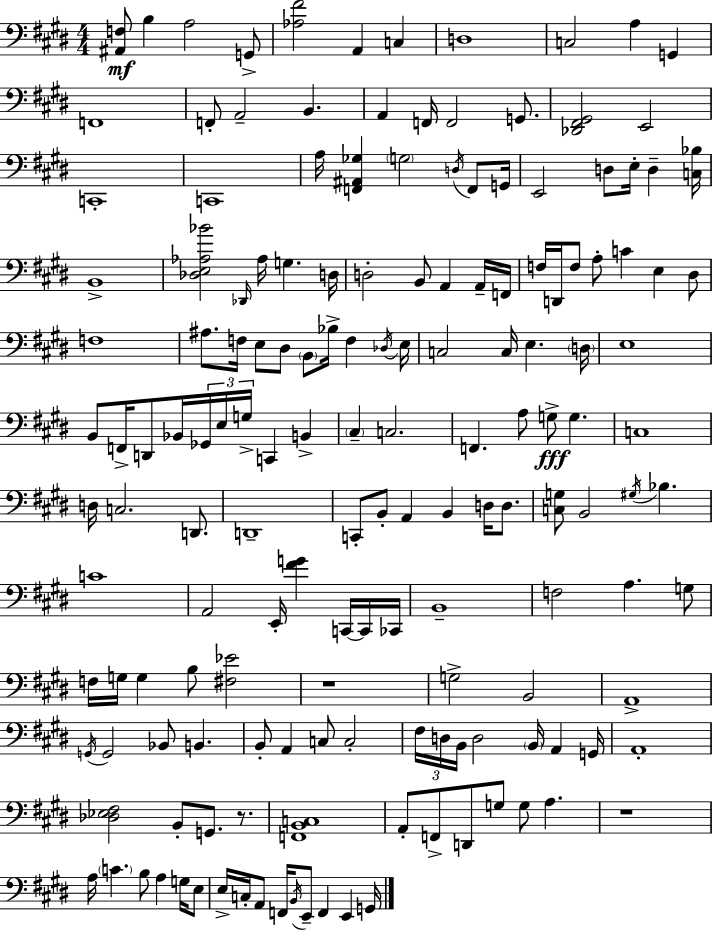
X:1
T:
M:4/4
L:1/8
K:E clef=bass
!mf![^A,,=F,] B,2 =A,4 !accent!=G,, | [_A,F]4 =A,,2 =C,2 | =D,8 | =C,4 A,2 =G,,2 |
=F,,8 | .=F,, !tenuto!A,,4 B,,3 | A,,2 =F,,/2 =F,,4 =G,,3/2 | [_D,,F,,G,,]4 E,,4 |
.=C,,8 | =C,,8 | A,/2 [=F,,^A,,_G,]2 =G,4 {/=D,/2} =F,, =G,,/2 | E,,4 =D, .E,/2 !tenuto!=D,2 [=C,_B,]/2 |
!accent!B,,8 | [_D,E,_A,_B]4 {_D,,/2} _A,/2 =G,3 =D,/2 | .=D,4 B,, A,,2 !tenuto!A,,/2 =F,,/2 | =F,/2 =D,,/2 =F, .A, =C2 E,2 ^D, |
=F,8 | ^A,3/2 =F,/2 E, D, B,, !accent!_B,/2 =F,2 {/_D,/2} E,/2 | =C,4 =C,/2 E,3 =D,/2 | E,8 |
B,, !accent!=F,,/2 =D,, _B,,/2 (3_G,,/2 E,/2 !accent!=G,/2 =C,,2 !accent!=B,,2 | !tenuto!C,2 =C,6 | =F,,3 A, !fff!!accent!=G, =G,3 | =C,8 |
=D,/2 =C,6 =D,,3/2 | !tenuto!=D,,8 | .=C,, .B,, A,,2 B,,2 =D,/2 =D,3/2 | [=C,=G,] B,,4 {/^G,/2} _B,3 |
=C8 | A,,4 .E,,/2 [F=G]2 =C,,/2- =C,,/2 _C,,/2 | !tenuto!B,,8 | =F,4 A,3 =G, |
=F,/2 =G,/2 =G,2 B, [^F,_E]4 | z8 | !accent!=G,4 B,,4 | !accent!A,,8 |
{/=G,,/2} =G,,4 _B,, =B,,3 | .B,, A,,2 =C, .=C,4 | (3F,/2 =D,/2 B,,/2 =D,4 B,,/2 A,,2 =G,,/2 | .A,,8 |
[_D,_E,F,]4 .B,, =G,,3/2 z3/2 | [=F,,B,,=C,]8 | .A,, !accent!=F,, =D,, =G, =G, A,3 | z8 |
A,/2 =C3 B, A,2 =G,/2 E, | !accent!E,/2 .=C,/2 A,, =F,,/2 {/B,,/2} !tenuto!E,, =F,,2 E,,2 =G,,/2 |]